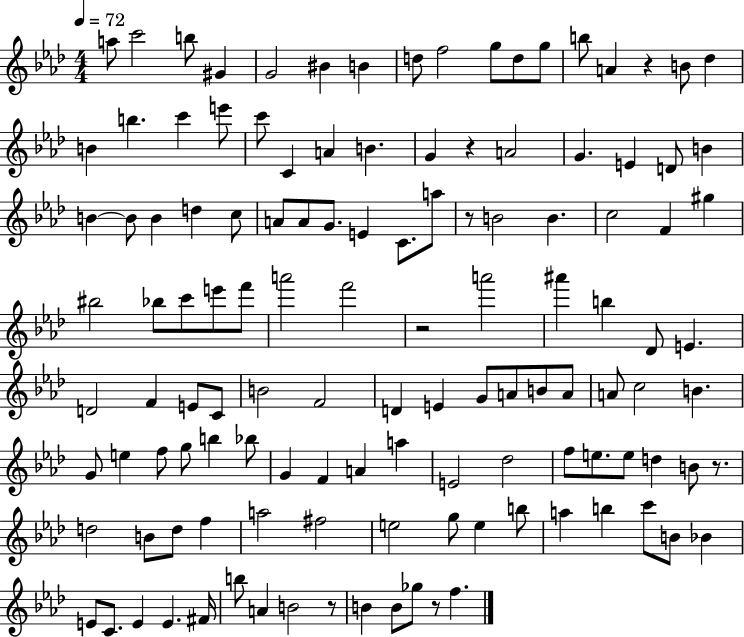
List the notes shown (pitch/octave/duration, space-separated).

A5/e C6/h B5/e G#4/q G4/h B#4/q B4/q D5/e F5/h G5/e D5/e G5/e B5/e A4/q R/q B4/e Db5/q B4/q B5/q. C6/q E6/e C6/e C4/q A4/q B4/q. G4/q R/q A4/h G4/q. E4/q D4/e B4/q B4/q B4/e B4/q D5/q C5/e A4/e A4/e G4/e. E4/q C4/e. A5/e R/e B4/h B4/q. C5/h F4/q G#5/q B#5/h Bb5/e C6/e E6/e F6/e A6/h F6/h R/h A6/h A#6/q B5/q Db4/e E4/q. D4/h F4/q E4/e C4/e B4/h F4/h D4/q E4/q G4/e A4/e B4/e A4/e A4/e C5/h B4/q. G4/e E5/q F5/e G5/e B5/q Bb5/e G4/q F4/q A4/q A5/q E4/h Db5/h F5/e E5/e. E5/e D5/q B4/e R/e. D5/h B4/e D5/e F5/q A5/h F#5/h E5/h G5/e E5/q B5/e A5/q B5/q C6/e B4/e Bb4/q E4/e C4/e. E4/q E4/q. F#4/s B5/e A4/q B4/h R/e B4/q B4/e Gb5/e R/e F5/q.